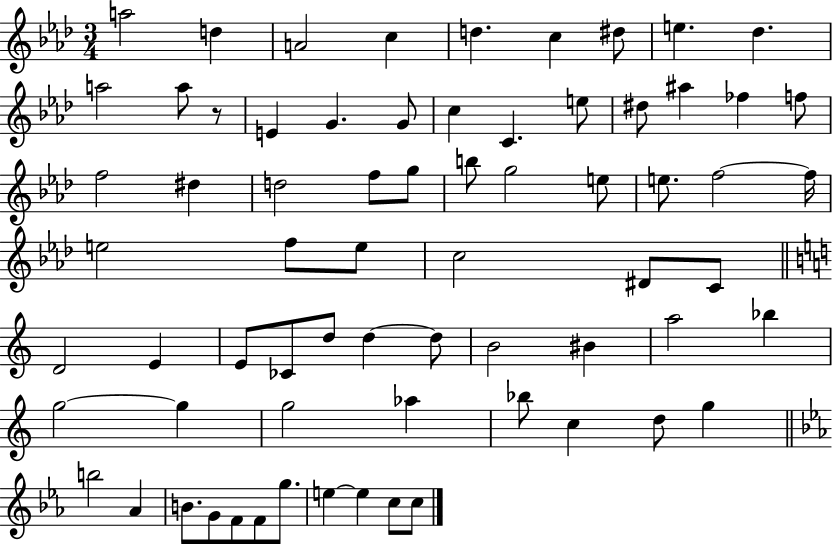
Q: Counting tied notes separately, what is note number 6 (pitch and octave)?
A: C5